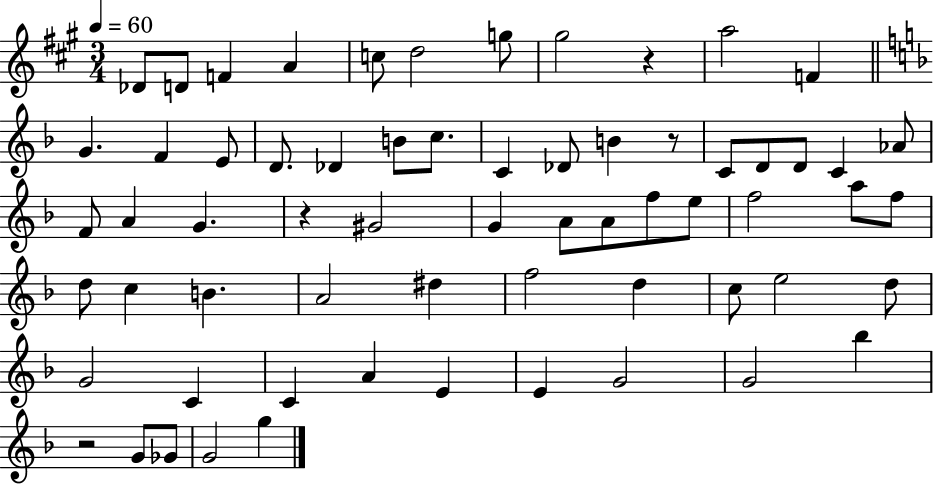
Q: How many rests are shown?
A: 4